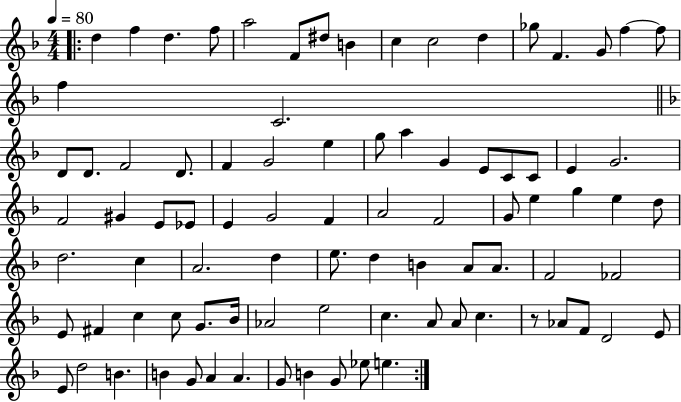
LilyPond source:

{
  \clef treble
  \numericTimeSignature
  \time 4/4
  \key f \major
  \tempo 4 = 80
  \repeat volta 2 { \bar ".|:" d''4 f''4 d''4. f''8 | a''2 f'8 dis''8 b'4 | c''4 c''2 d''4 | ges''8 f'4. g'8 f''4~ f''8 | \break f''4 c'2. | \bar "||" \break \key f \major d'8 d'8. f'2 d'8. | f'4 g'2 e''4 | g''8 a''4 g'4 e'8 c'8 c'8 | e'4 g'2. | \break f'2 gis'4 e'8 ees'8 | e'4 g'2 f'4 | a'2 f'2 | g'8 e''4 g''4 e''4 d''8 | \break d''2. c''4 | a'2. d''4 | e''8. d''4 b'4 a'8 a'8. | f'2 fes'2 | \break e'8 fis'4 c''4 c''8 g'8. bes'16 | aes'2 e''2 | c''4. a'8 a'8 c''4. | r8 aes'8 f'8 d'2 e'8 | \break e'8 d''2 b'4. | b'4 g'8 a'4 a'4. | g'8 b'4 g'8 ees''8 e''4. | }
}